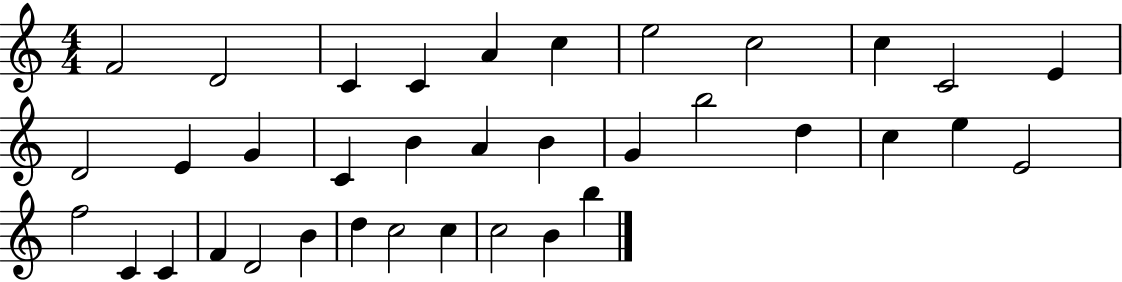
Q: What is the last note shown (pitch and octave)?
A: B5